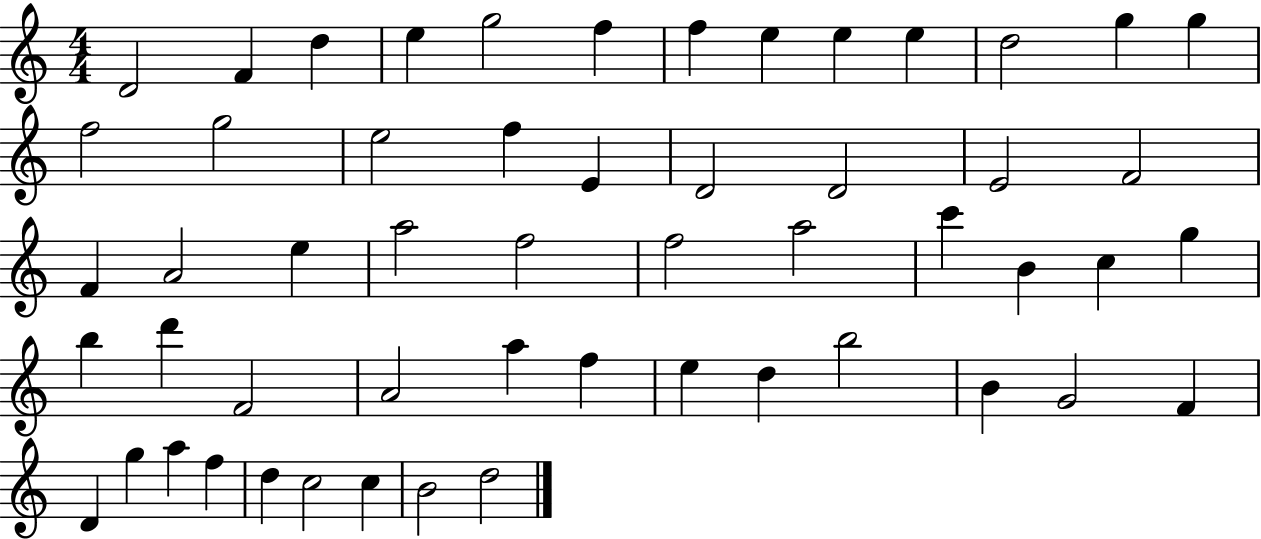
{
  \clef treble
  \numericTimeSignature
  \time 4/4
  \key c \major
  d'2 f'4 d''4 | e''4 g''2 f''4 | f''4 e''4 e''4 e''4 | d''2 g''4 g''4 | \break f''2 g''2 | e''2 f''4 e'4 | d'2 d'2 | e'2 f'2 | \break f'4 a'2 e''4 | a''2 f''2 | f''2 a''2 | c'''4 b'4 c''4 g''4 | \break b''4 d'''4 f'2 | a'2 a''4 f''4 | e''4 d''4 b''2 | b'4 g'2 f'4 | \break d'4 g''4 a''4 f''4 | d''4 c''2 c''4 | b'2 d''2 | \bar "|."
}